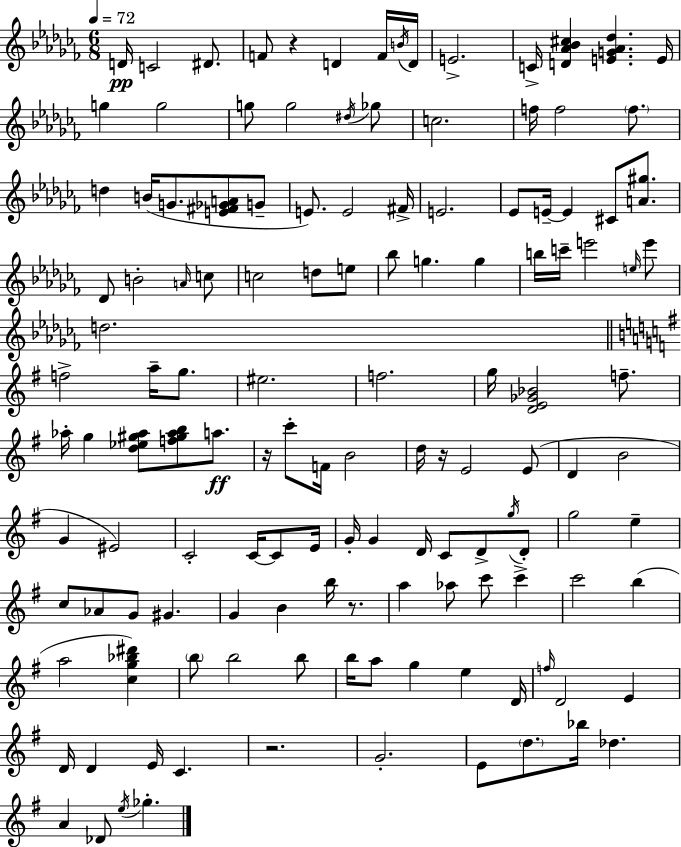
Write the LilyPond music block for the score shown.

{
  \clef treble
  \numericTimeSignature
  \time 6/8
  \key aes \minor
  \tempo 4 = 72
  d'16\pp c'2 dis'8. | f'8 r4 d'4 f'16 \acciaccatura { b'16 } d'16 | e'2.-> | c'16-> <d' aes' bes' cis''>4 <e' g' aes' des''>4. e'16 | \break g''4 g''2 | g''8 g''2 \acciaccatura { dis''16 } ges''8 | c''2. | f''16 f''2 \parenthesize f''8. | \break d''4 b'16( g'8. <e' fis' ges' a'>8 g'8-- | e'8.) e'2 fis'16-> | e'2. | ees'8 e'16--~ e'4 cis'8 <a' gis''>8. | \break des'8 b'2-. \grace { a'16 } c''8 | c''2 d''8 e''8 | bes''8 g''4. g''4 | b''16 c'''16-- e'''2 \grace { e''16 } e'''8 | \break d''2. | \bar "||" \break \key e \minor f''2-> a''16-- g''8. | eis''2. | f''2. | g''16 <d' e' ges' bes'>2 f''8.-- | \break aes''16-. g''4 <d'' ees'' gis'' aes''>8 <f'' gis'' aes'' b''>8 a''8.\ff | r16 c'''8-. f'16 b'2 | d''16 r16 e'2 e'8( | d'4 b'2 | \break g'4 eis'2) | c'2-. c'16~ c'8 e'16 | g'16-. g'4 d'16 c'8 d'8-> \acciaccatura { g''16 } d'8-. | g''2 e''4-- | \break c''8 aes'8 g'8 gis'4. | g'4 b'4 b''16 r8. | a''4 aes''8 c'''8 c'''4-> | c'''2 b''4( | \break a''2 <c'' g'' bes'' dis'''>4) | \parenthesize b''8 b''2 b''8 | b''16 a''8 g''4 e''4 d'16 | \grace { f''16 } d'2 e'4 | \break d'16 d'4 e'16 c'4. | r2. | g'2.-. | e'8 \parenthesize d''8. bes''16 des''4. | \break a'4 des'8 \acciaccatura { e''16 } ges''4.-. | \bar "|."
}